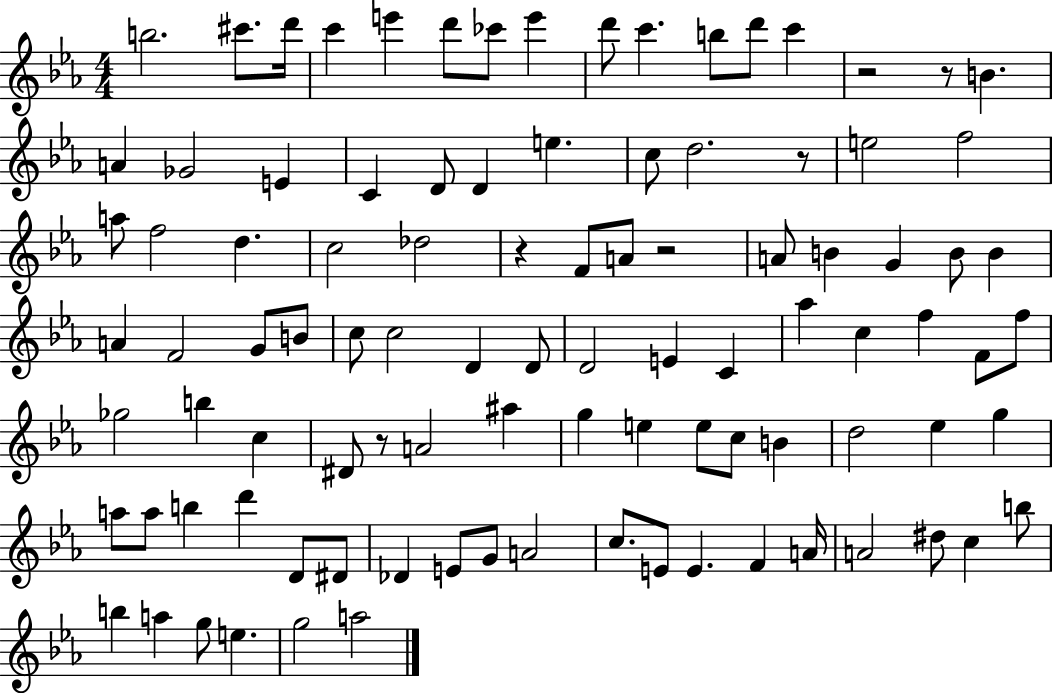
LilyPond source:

{
  \clef treble
  \numericTimeSignature
  \time 4/4
  \key ees \major
  b''2. cis'''8. d'''16 | c'''4 e'''4 d'''8 ces'''8 e'''4 | d'''8 c'''4. b''8 d'''8 c'''4 | r2 r8 b'4. | \break a'4 ges'2 e'4 | c'4 d'8 d'4 e''4. | c''8 d''2. r8 | e''2 f''2 | \break a''8 f''2 d''4. | c''2 des''2 | r4 f'8 a'8 r2 | a'8 b'4 g'4 b'8 b'4 | \break a'4 f'2 g'8 b'8 | c''8 c''2 d'4 d'8 | d'2 e'4 c'4 | aes''4 c''4 f''4 f'8 f''8 | \break ges''2 b''4 c''4 | dis'8 r8 a'2 ais''4 | g''4 e''4 e''8 c''8 b'4 | d''2 ees''4 g''4 | \break a''8 a''8 b''4 d'''4 d'8 dis'8 | des'4 e'8 g'8 a'2 | c''8. e'8 e'4. f'4 a'16 | a'2 dis''8 c''4 b''8 | \break b''4 a''4 g''8 e''4. | g''2 a''2 | \bar "|."
}